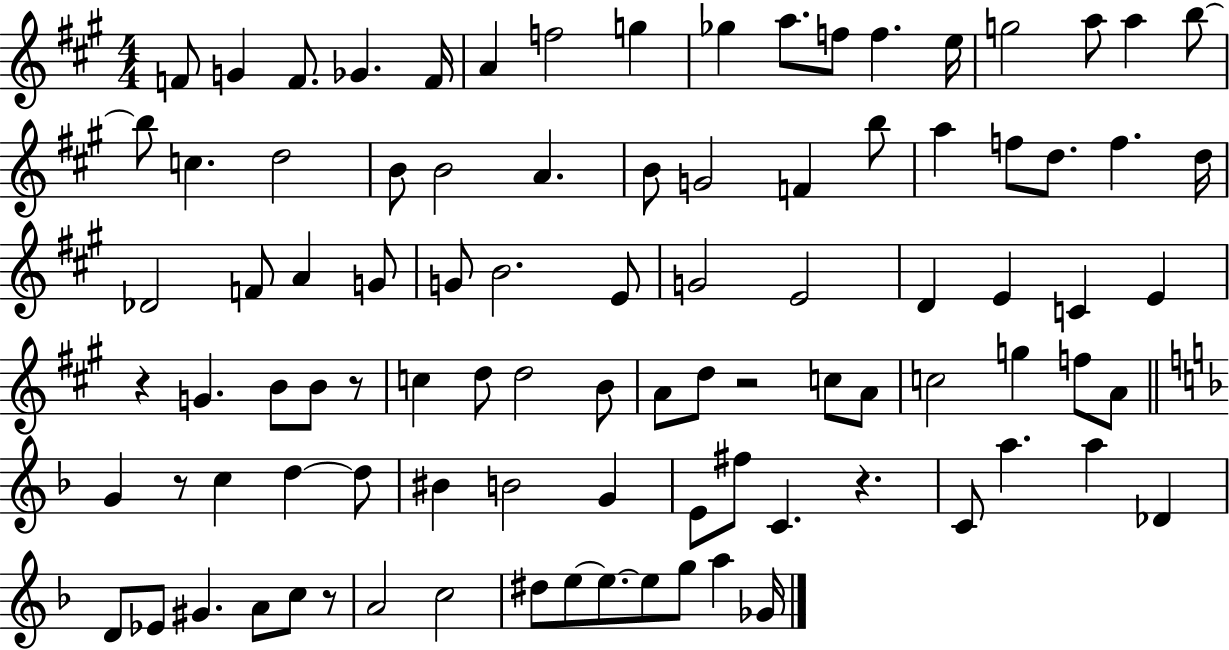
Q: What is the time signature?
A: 4/4